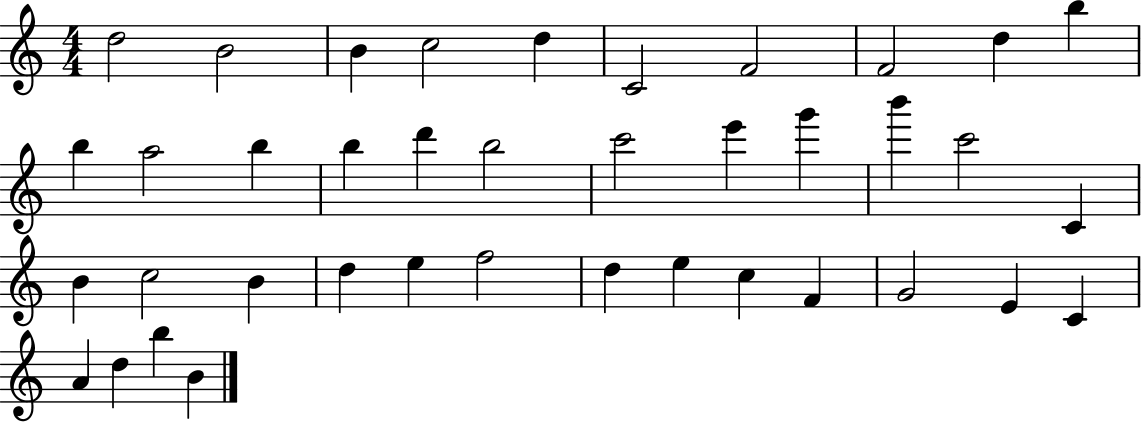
{
  \clef treble
  \numericTimeSignature
  \time 4/4
  \key c \major
  d''2 b'2 | b'4 c''2 d''4 | c'2 f'2 | f'2 d''4 b''4 | \break b''4 a''2 b''4 | b''4 d'''4 b''2 | c'''2 e'''4 g'''4 | b'''4 c'''2 c'4 | \break b'4 c''2 b'4 | d''4 e''4 f''2 | d''4 e''4 c''4 f'4 | g'2 e'4 c'4 | \break a'4 d''4 b''4 b'4 | \bar "|."
}